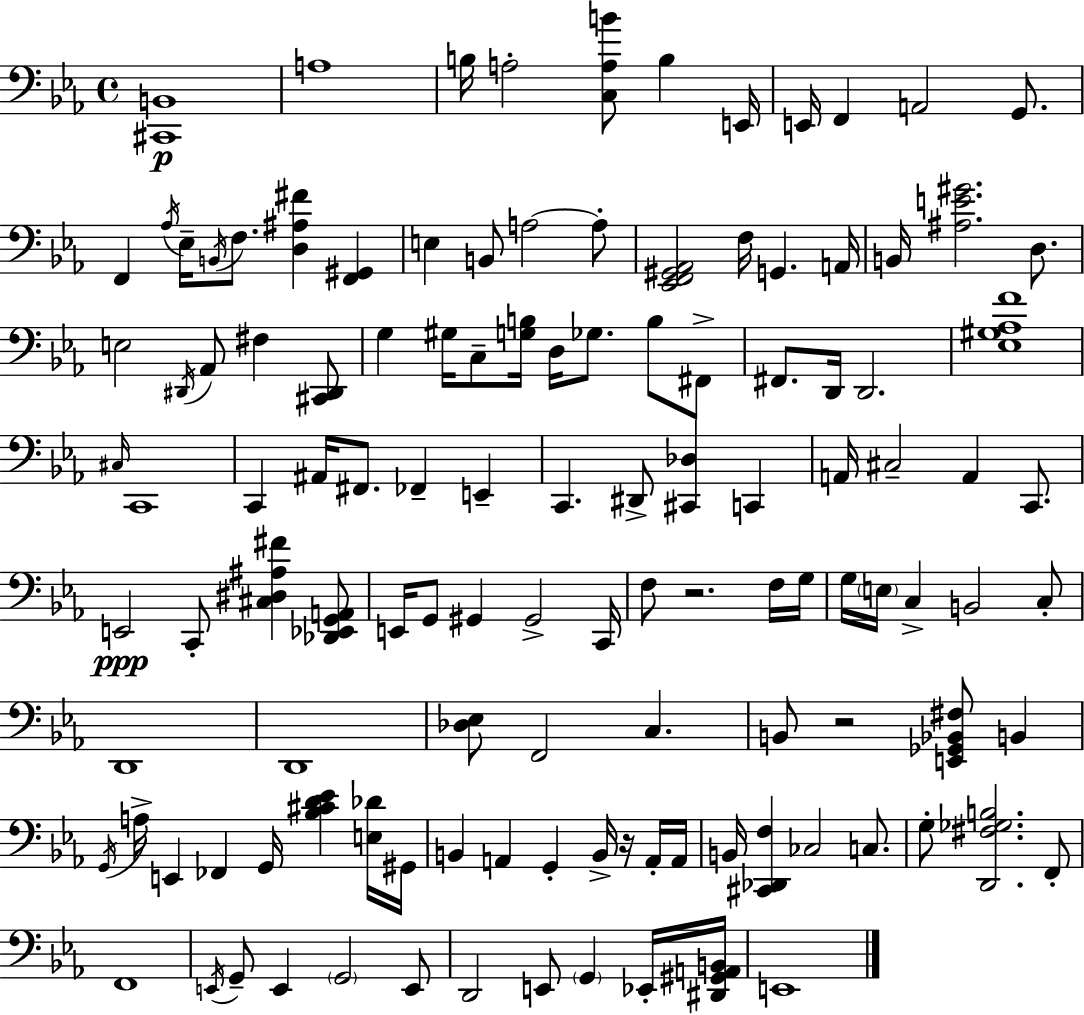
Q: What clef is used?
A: bass